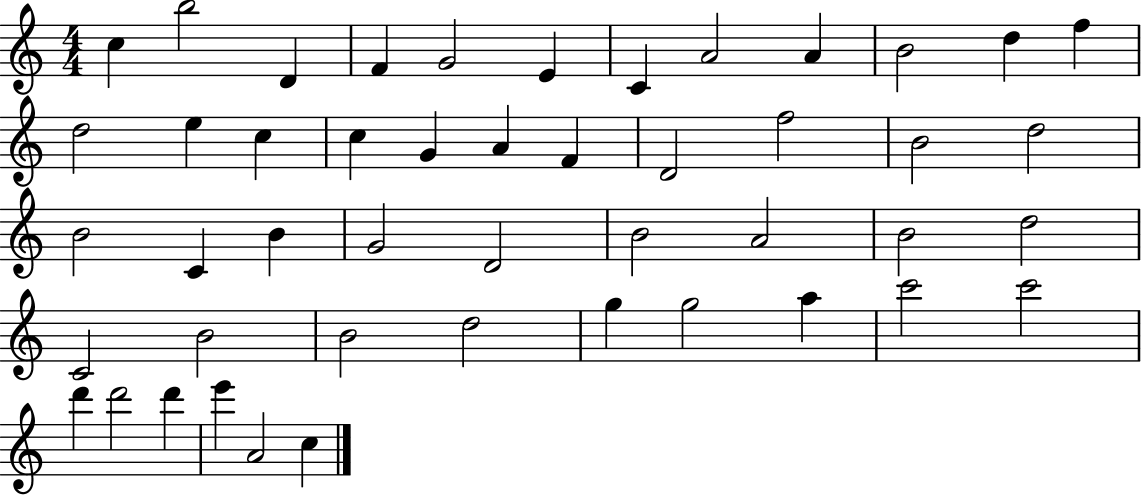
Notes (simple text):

C5/q B5/h D4/q F4/q G4/h E4/q C4/q A4/h A4/q B4/h D5/q F5/q D5/h E5/q C5/q C5/q G4/q A4/q F4/q D4/h F5/h B4/h D5/h B4/h C4/q B4/q G4/h D4/h B4/h A4/h B4/h D5/h C4/h B4/h B4/h D5/h G5/q G5/h A5/q C6/h C6/h D6/q D6/h D6/q E6/q A4/h C5/q